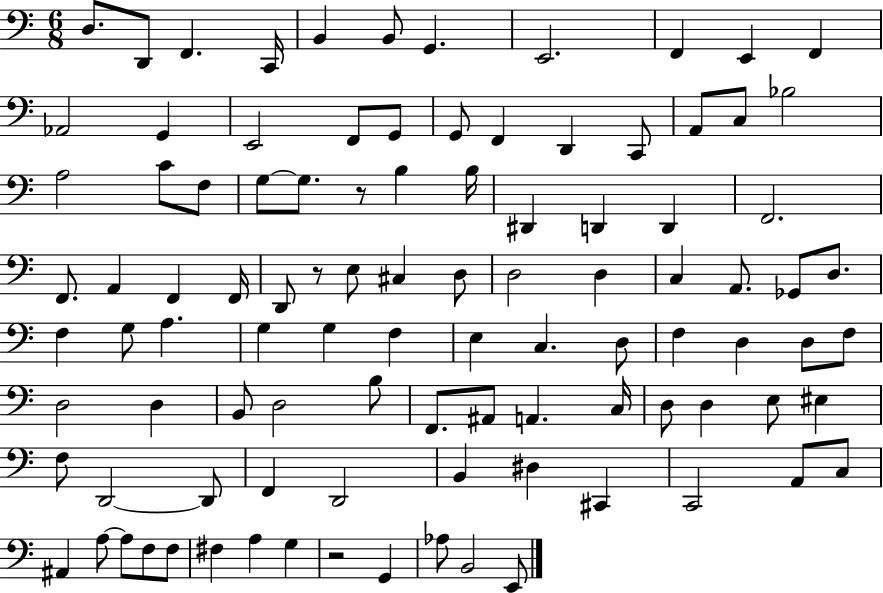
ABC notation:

X:1
T:
M:6/8
L:1/8
K:C clef=bass
D,3/2 D,, F,,3 C,,/2 | B,,2 B,, G,,3 | E,,6 | F,,2 E,,2 F,,2 |
_A,,4 G,,2 | E,,4 F,, G,, | G,, F,,2 D,,2 C,, | A,, C, _B,4 |
A,4 C F, | G,- G,3/2 z B,2 B,/2 | ^D,,2 =D,,2 =D,,2 | F,,6 |
F,,3/2 A,,2 F,,2 F,,/2 | D,, z E, ^C,2 D, | D,4 D,2 | C,2 A,,3/2 _G,, D,3/2 |
F,2 G, A,3 | G,2 G,2 F,2 | E,2 C,3 D, | F,2 D,2 D, F, |
D,4 D,2 | B,, D,4 B, | F,,3/2 ^A,, =A,,3 C,/2 | D, D,2 E, ^E,2 |
F, D,,4- D,, | F,,2 D,,4 | B,,2 ^D,2 ^C,,2 | C,,4 A,, C, |
^A,,2 =A,- =A, F, F, | ^F,2 A,2 G,2 | z4 G,,2 | _A, B,,4 E,, |]